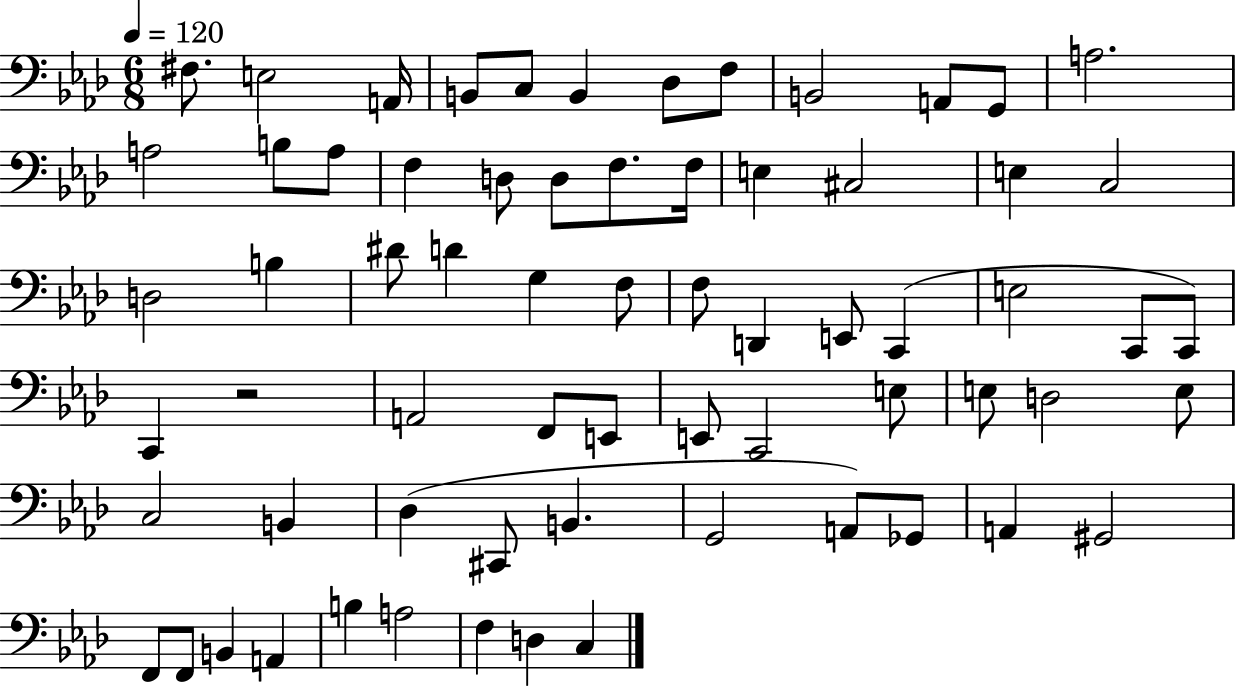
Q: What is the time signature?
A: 6/8